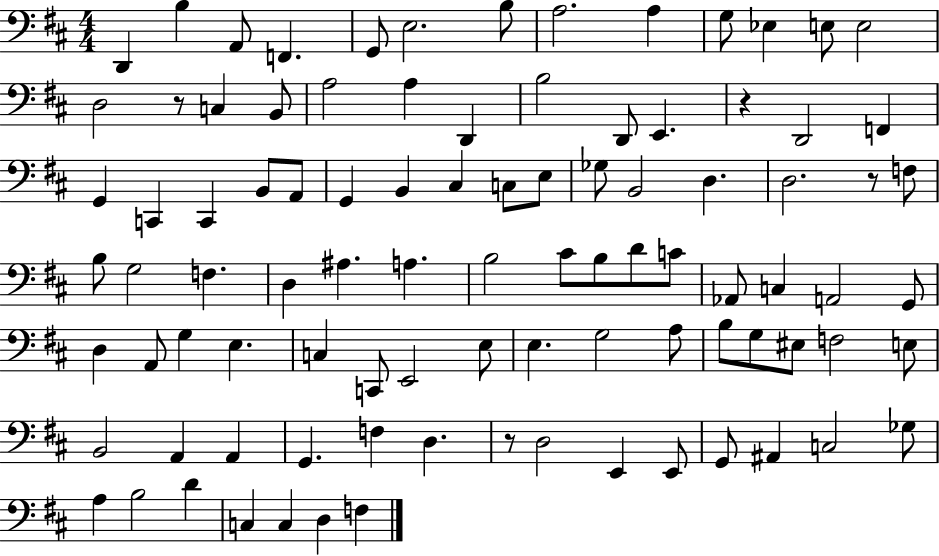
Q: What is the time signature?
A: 4/4